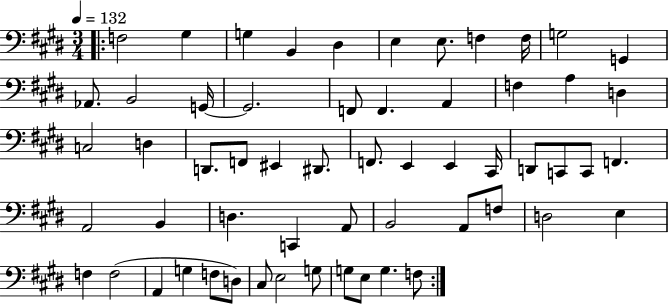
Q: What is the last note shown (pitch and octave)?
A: F3